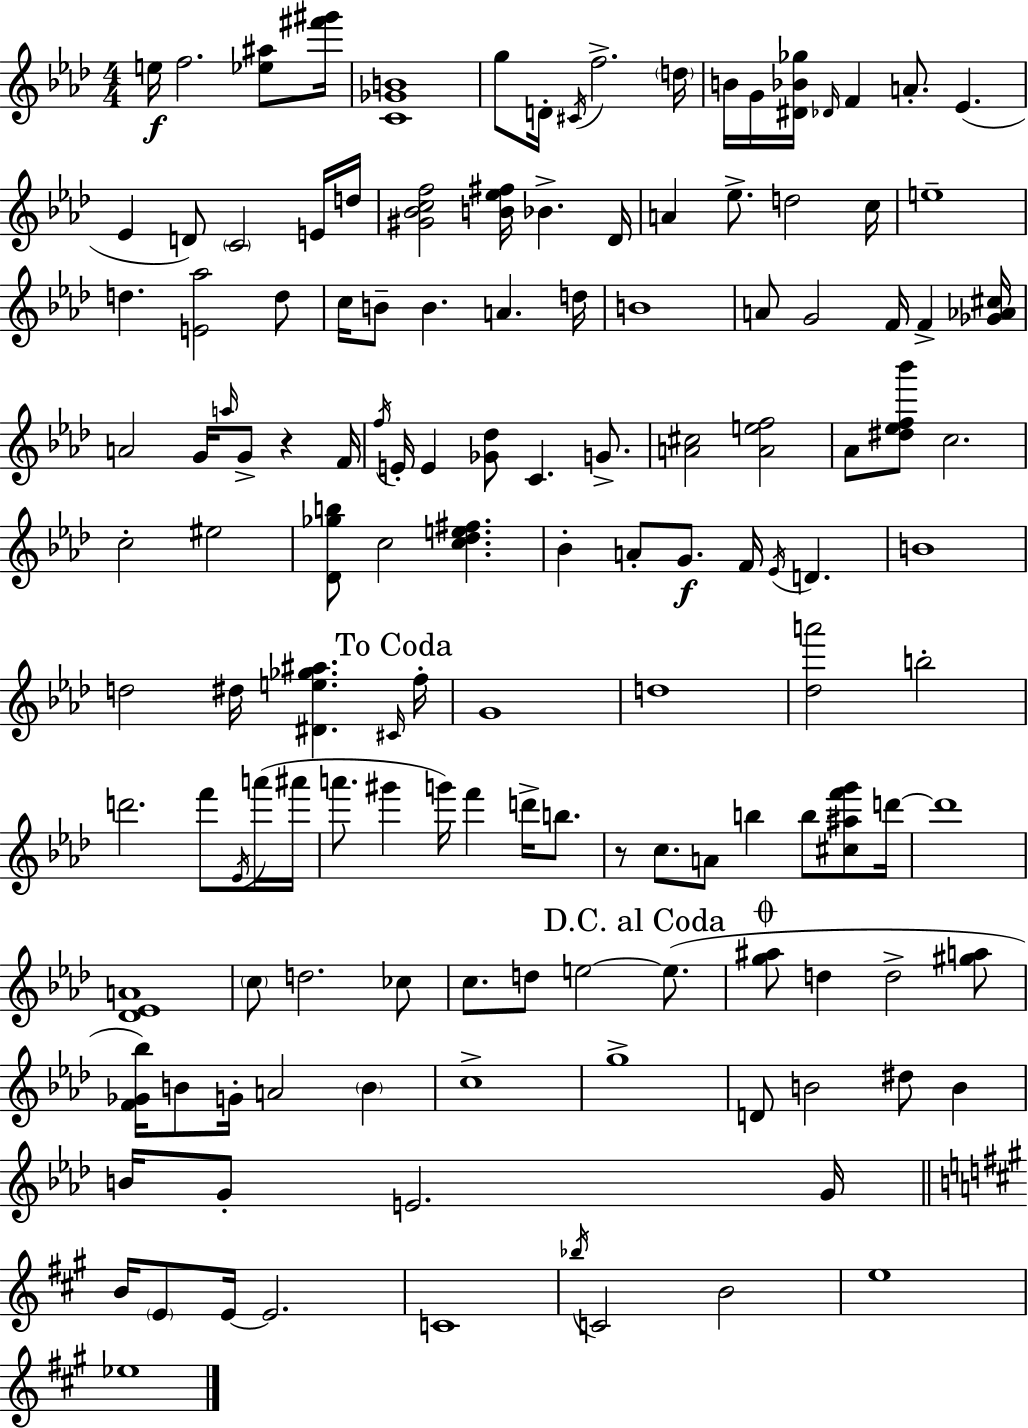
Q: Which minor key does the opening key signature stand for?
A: F minor